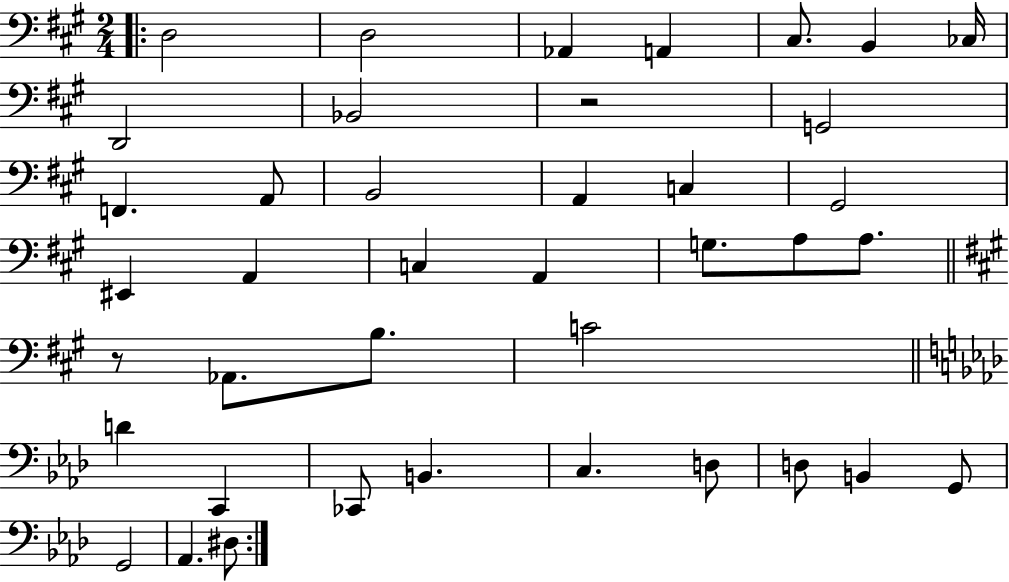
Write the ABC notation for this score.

X:1
T:
M:2/4
L:1/8
K:A clef=bass
|: D,4 | D,4 | _A,,2 =A,,2 | C,3/2 B,,2 _C,/2 |
D,,4 | _B,,4 | z4 | =G,,4 |
=F,,3 A,, | B,,4 | A,,2 =C,2 | G,,4 |
^E,,2 A,,2 | =C,2 A,,2 | =G,3/2 A, A,3/2 ||
K:A clef=bass
z _A,,3/2 B,3/2 | =C4 ||
K:Ab clef=bass
=D2 C,,2 | _C,, =B,,3 | C,3 =D, | =D, =B,,2 G,, |
G,,4 | A,,3 ^D, :|